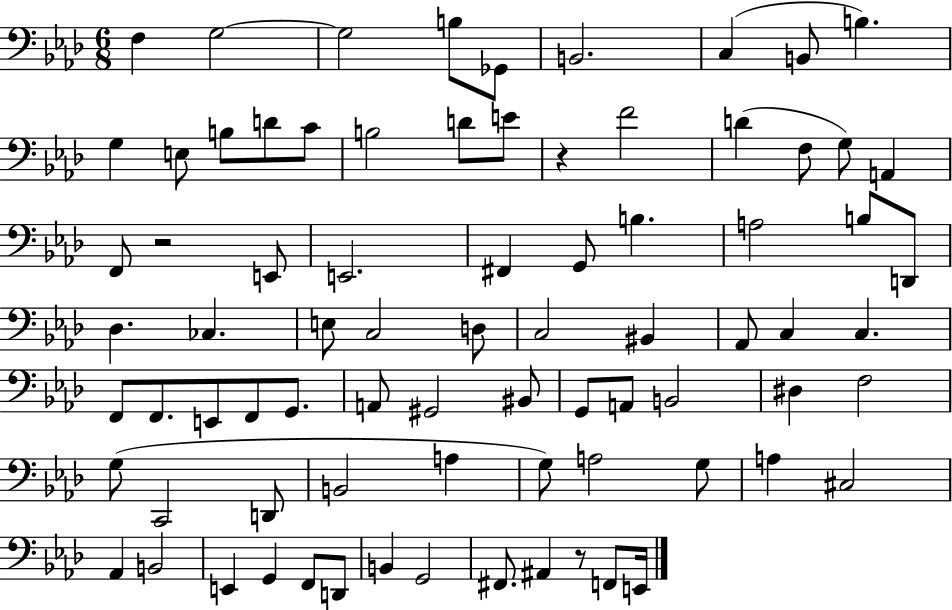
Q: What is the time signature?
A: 6/8